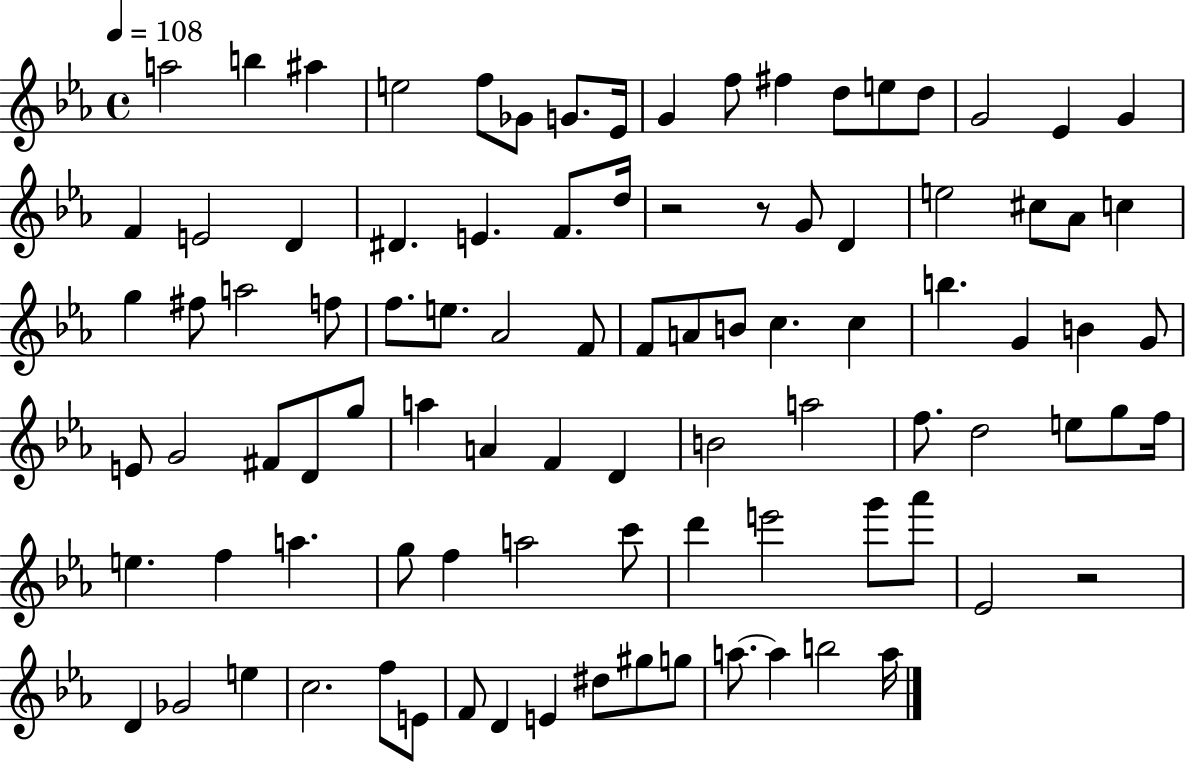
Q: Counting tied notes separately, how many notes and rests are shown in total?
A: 94